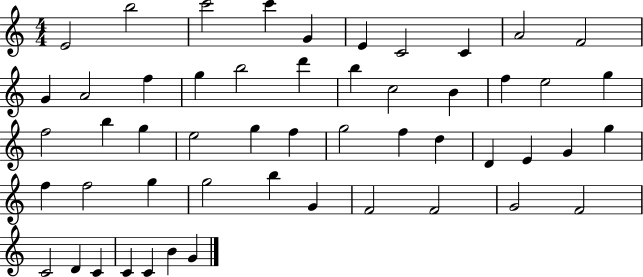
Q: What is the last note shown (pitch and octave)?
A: G4